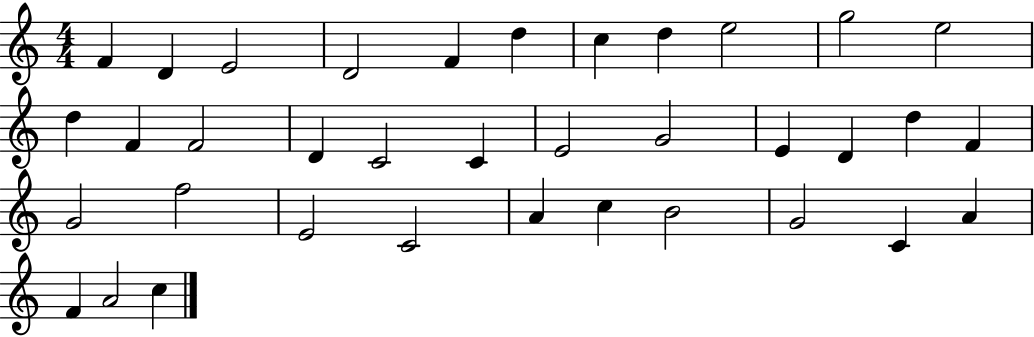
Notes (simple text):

F4/q D4/q E4/h D4/h F4/q D5/q C5/q D5/q E5/h G5/h E5/h D5/q F4/q F4/h D4/q C4/h C4/q E4/h G4/h E4/q D4/q D5/q F4/q G4/h F5/h E4/h C4/h A4/q C5/q B4/h G4/h C4/q A4/q F4/q A4/h C5/q